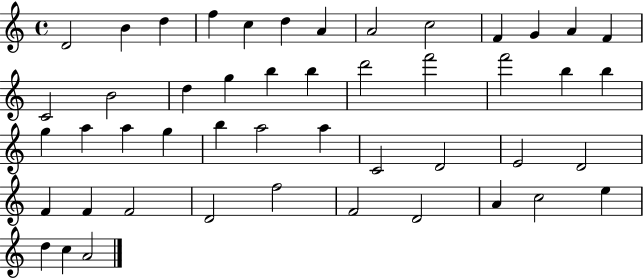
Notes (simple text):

D4/h B4/q D5/q F5/q C5/q D5/q A4/q A4/h C5/h F4/q G4/q A4/q F4/q C4/h B4/h D5/q G5/q B5/q B5/q D6/h F6/h F6/h B5/q B5/q G5/q A5/q A5/q G5/q B5/q A5/h A5/q C4/h D4/h E4/h D4/h F4/q F4/q F4/h D4/h F5/h F4/h D4/h A4/q C5/h E5/q D5/q C5/q A4/h